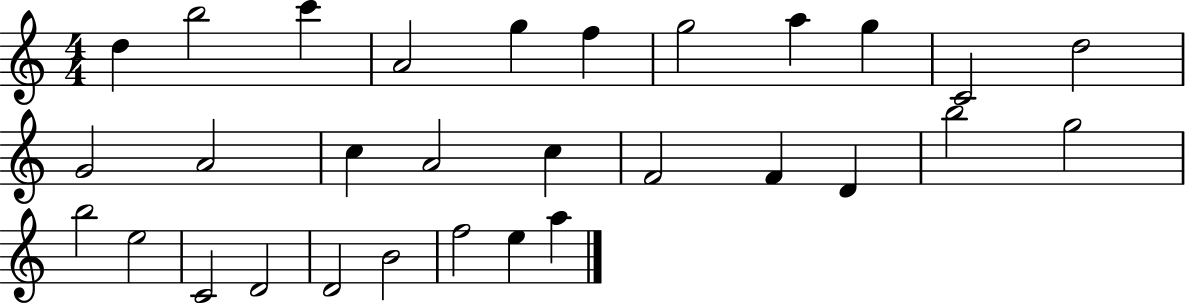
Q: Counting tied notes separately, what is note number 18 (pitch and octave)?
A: F4